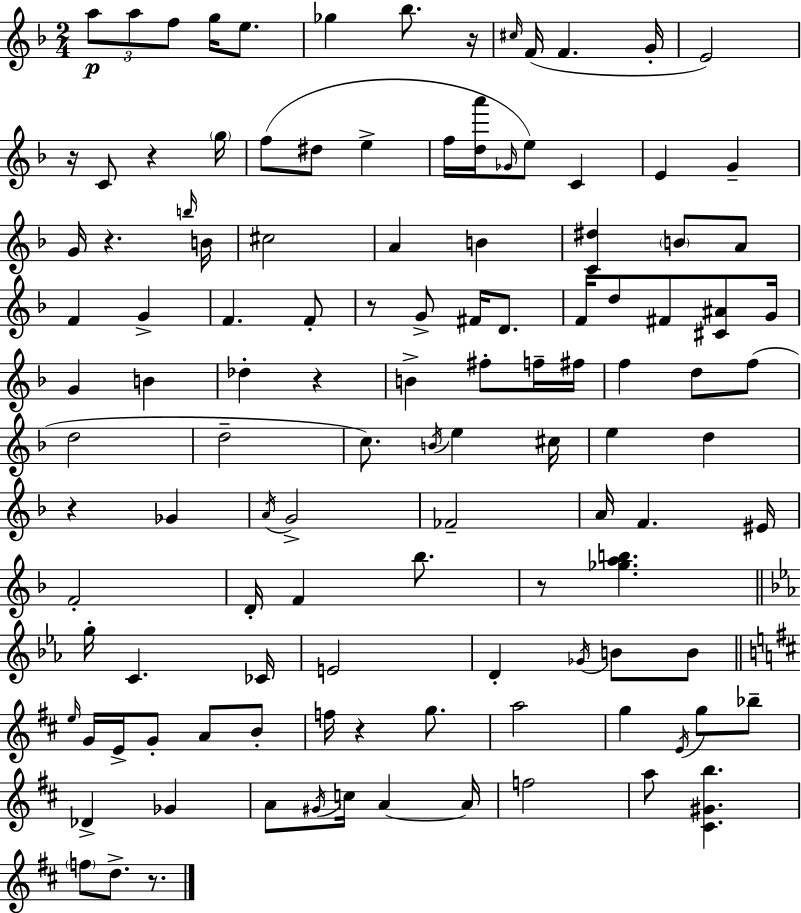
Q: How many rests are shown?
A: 10